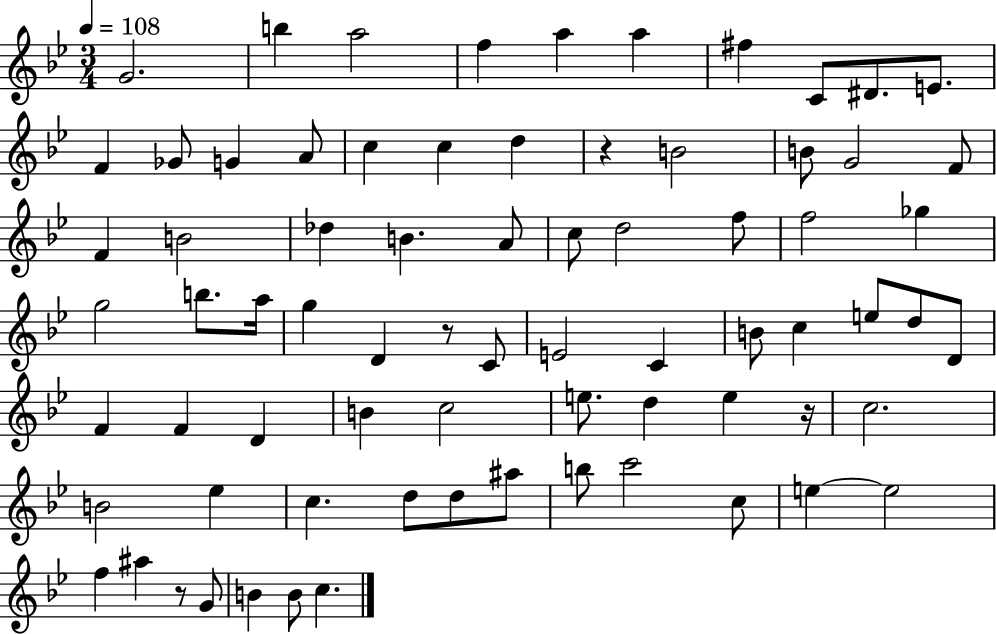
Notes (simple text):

G4/h. B5/q A5/h F5/q A5/q A5/q F#5/q C4/e D#4/e. E4/e. F4/q Gb4/e G4/q A4/e C5/q C5/q D5/q R/q B4/h B4/e G4/h F4/e F4/q B4/h Db5/q B4/q. A4/e C5/e D5/h F5/e F5/h Gb5/q G5/h B5/e. A5/s G5/q D4/q R/e C4/e E4/h C4/q B4/e C5/q E5/e D5/e D4/e F4/q F4/q D4/q B4/q C5/h E5/e. D5/q E5/q R/s C5/h. B4/h Eb5/q C5/q. D5/e D5/e A#5/e B5/e C6/h C5/e E5/q E5/h F5/q A#5/q R/e G4/e B4/q B4/e C5/q.